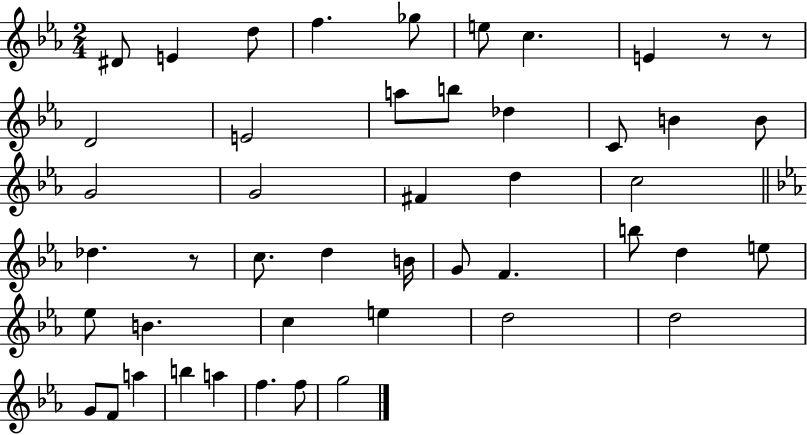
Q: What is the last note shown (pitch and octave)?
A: G5